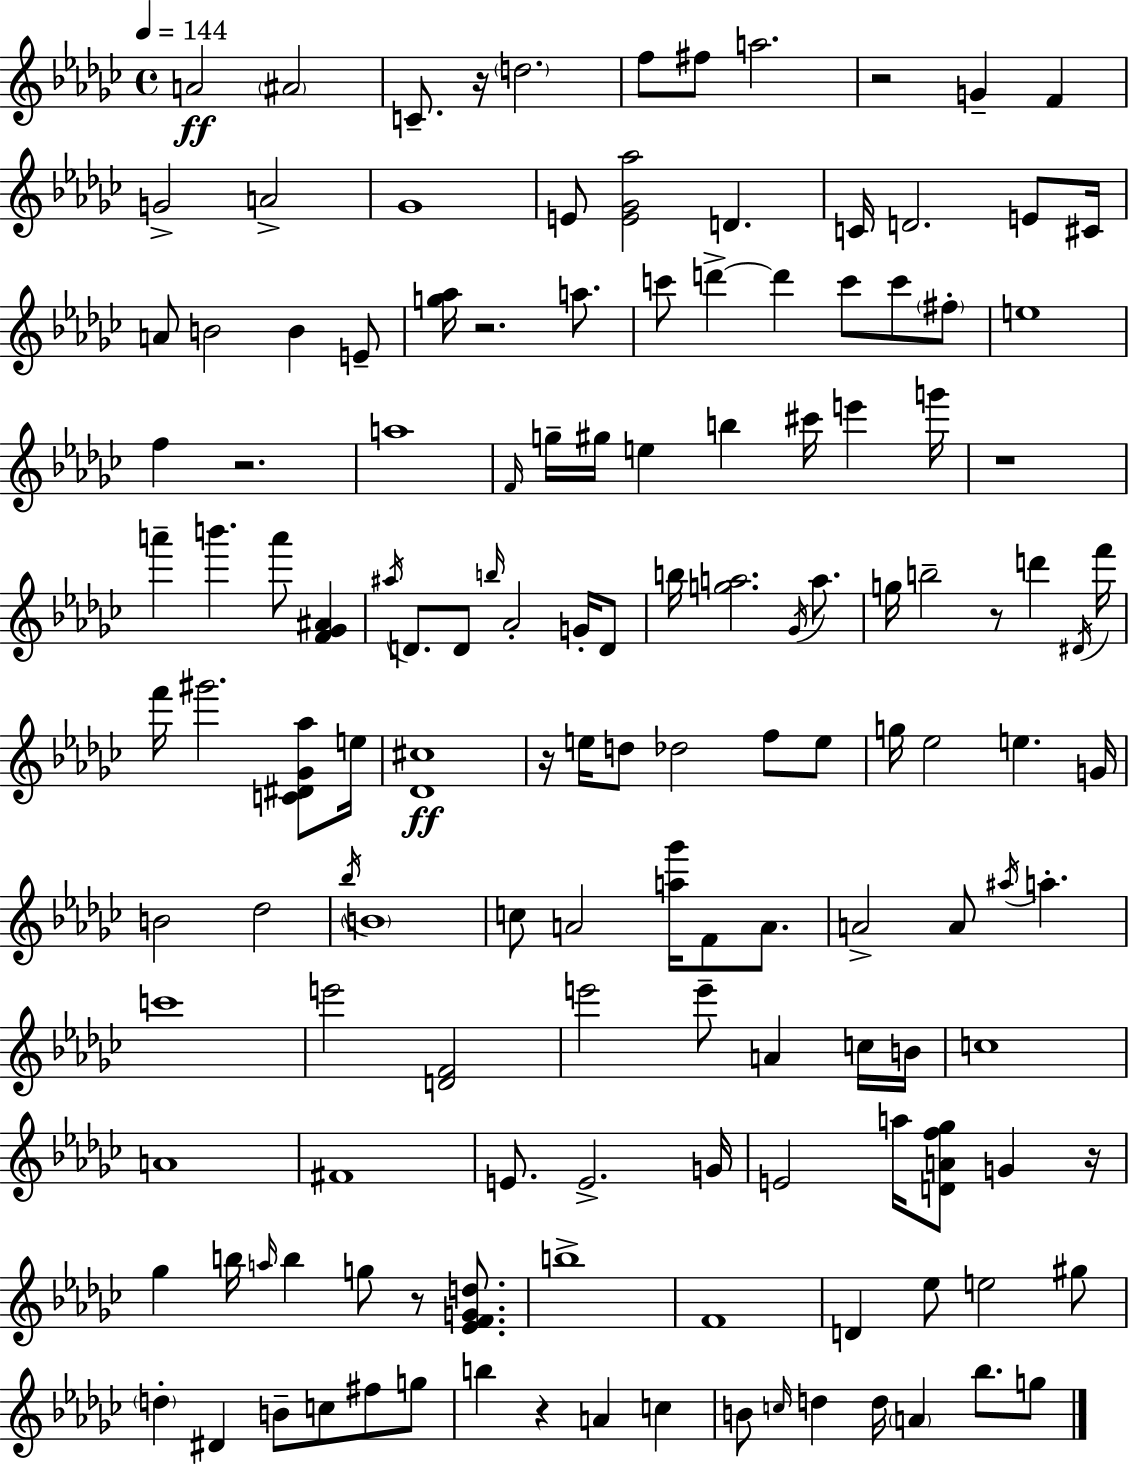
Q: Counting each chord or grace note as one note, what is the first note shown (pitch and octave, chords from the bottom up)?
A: A4